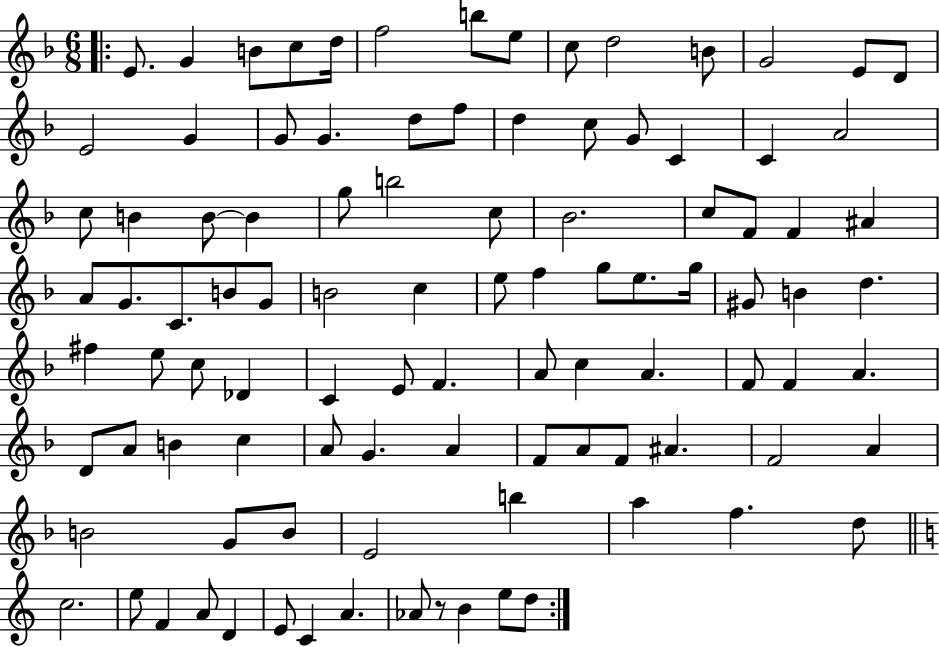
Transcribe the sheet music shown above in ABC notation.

X:1
T:
M:6/8
L:1/8
K:F
|: E3/2 G2 =B c d/2 | f4 =b e | c d4 =B | G4 E D |
E4 G2 | G G3 d f | d2 c G C2 | C2 A4 |
c =B2 =B- =B2 | g =b4 c | B6 | c F F2 ^A2 |
A G3/2 C3/2 =B G | =B4 c2 | e f2 g e3/2 g/2 | ^G =B2 d3 |
^f2 e c _D2 | C2 E F3 | A c2 A3 | F F2 A3 |
D A =B2 c2 | A G3 A2 | F A F ^A3 | F4 A2 |
=B4 G =B | E4 =b2 | a2 f3 d ||
K:C
c6 | e F2 A D2 | E C2 A3 | _A z B2 e d :|